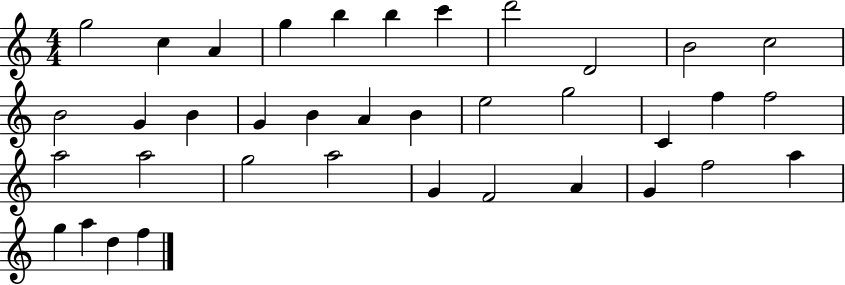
X:1
T:
M:4/4
L:1/8
K:C
g4 c2 A2 | g2 b2 b2 c'2 | d'4 D4 | B4 c4 |
B4 G2 B2 | G2 B2 A2 B2 | e4 g4 | C2 f2 f4 |
a4 a4 | g4 a4 | G2 F4 A2 | G2 f4 a2 |
g2 a2 d2 f2 |]